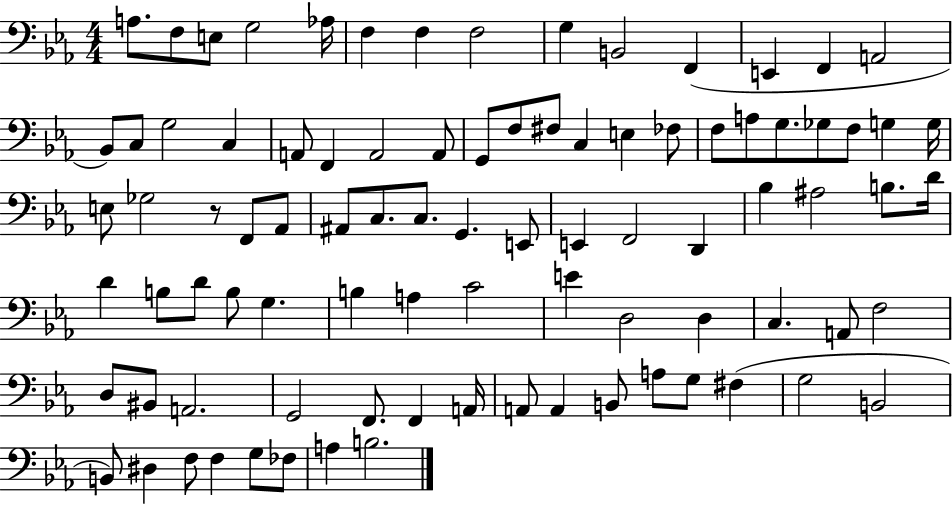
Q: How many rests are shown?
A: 1